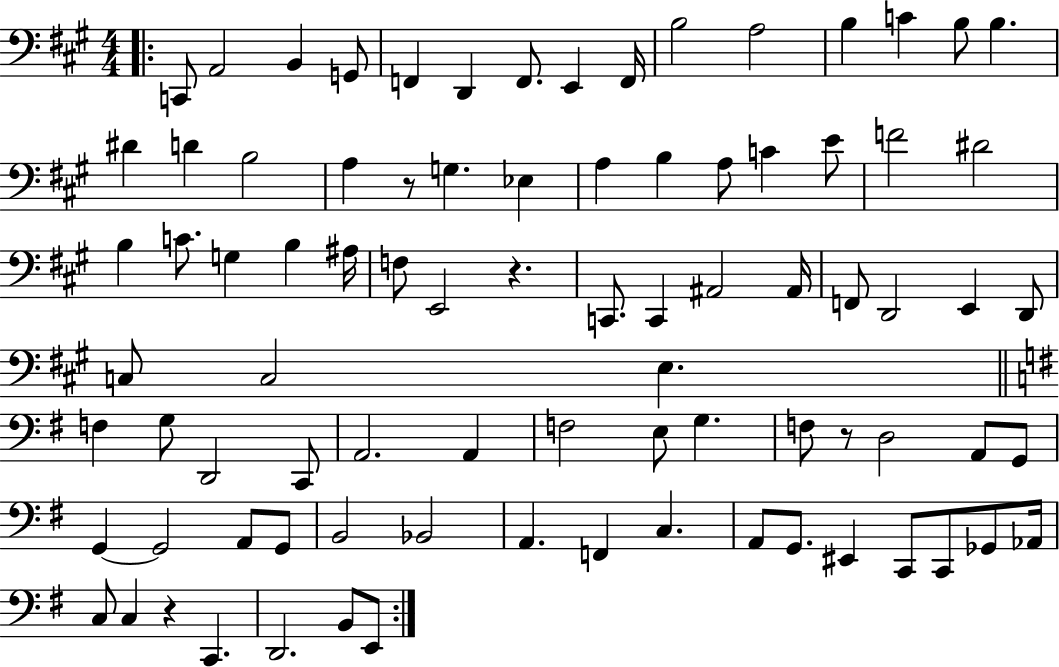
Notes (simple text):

C2/e A2/h B2/q G2/e F2/q D2/q F2/e. E2/q F2/s B3/h A3/h B3/q C4/q B3/e B3/q. D#4/q D4/q B3/h A3/q R/e G3/q. Eb3/q A3/q B3/q A3/e C4/q E4/e F4/h D#4/h B3/q C4/e. G3/q B3/q A#3/s F3/e E2/h R/q. C2/e. C2/q A#2/h A#2/s F2/e D2/h E2/q D2/e C3/e C3/h E3/q. F3/q G3/e D2/h C2/e A2/h. A2/q F3/h E3/e G3/q. F3/e R/e D3/h A2/e G2/e G2/q G2/h A2/e G2/e B2/h Bb2/h A2/q. F2/q C3/q. A2/e G2/e. E#2/q C2/e C2/e Gb2/e Ab2/s C3/e C3/q R/q C2/q. D2/h. B2/e E2/e